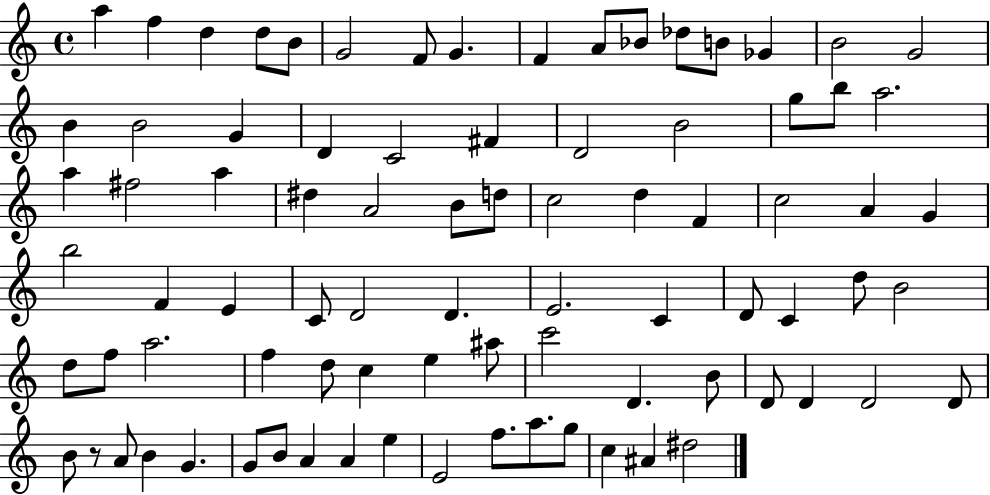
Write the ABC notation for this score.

X:1
T:
M:C
L:1/8
K:C
a2 f2 d2 d B | G4 F G3 | F2 A _B _d =B _G2 | B4 G4 |
B2 B4 G2 | D2 C4 ^F2 | D4 B4 | g b a6 |
a2 ^f4 a2 | ^d2 A4 B =d | c4 d2 F2 | c4 A2 G2 |
b4 F2 E2 | C D4 D3 | E6 C2 | D C2 d B4 |
d f a6 | f2 d c2 e2 ^a | c'4 D3 B | D D2 D4 D |
B z A B2 G3 | G B A2 A2 e2 | E4 f3/2 a3/2 g | c2 ^A2 ^d4 |]